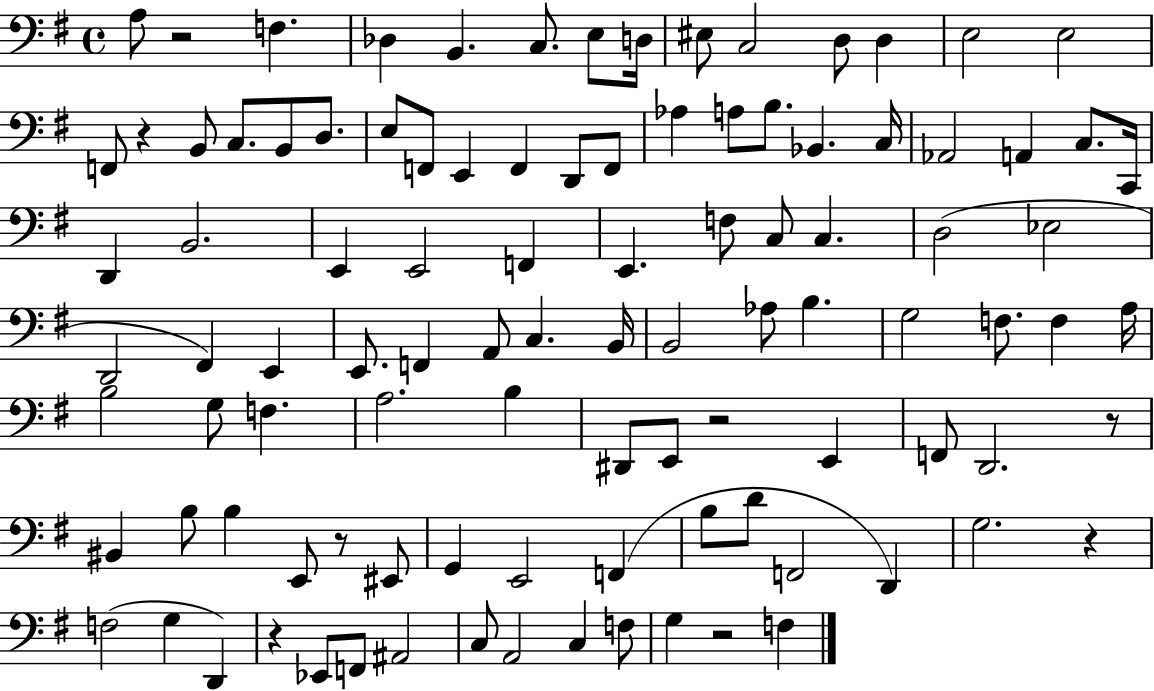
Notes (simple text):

A3/e R/h F3/q. Db3/q B2/q. C3/e. E3/e D3/s E#3/e C3/h D3/e D3/q E3/h E3/h F2/e R/q B2/e C3/e. B2/e D3/e. E3/e F2/e E2/q F2/q D2/e F2/e Ab3/q A3/e B3/e. Bb2/q. C3/s Ab2/h A2/q C3/e. C2/s D2/q B2/h. E2/q E2/h F2/q E2/q. F3/e C3/e C3/q. D3/h Eb3/h D2/h F#2/q E2/q E2/e. F2/q A2/e C3/q. B2/s B2/h Ab3/e B3/q. G3/h F3/e. F3/q A3/s B3/h G3/e F3/q. A3/h. B3/q D#2/e E2/e R/h E2/q F2/e D2/h. R/e B#2/q B3/e B3/q E2/e R/e E#2/e G2/q E2/h F2/q B3/e D4/e F2/h D2/q G3/h. R/q F3/h G3/q D2/q R/q Eb2/e F2/e A#2/h C3/e A2/h C3/q F3/e G3/q R/h F3/q